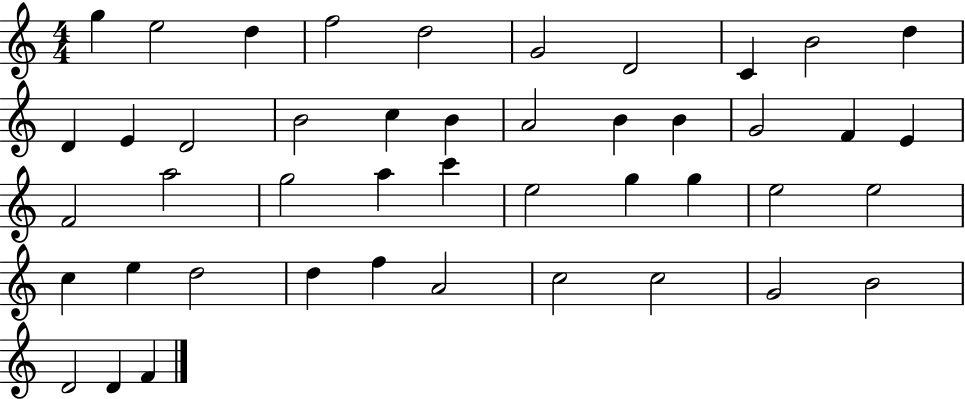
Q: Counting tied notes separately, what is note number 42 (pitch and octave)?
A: B4